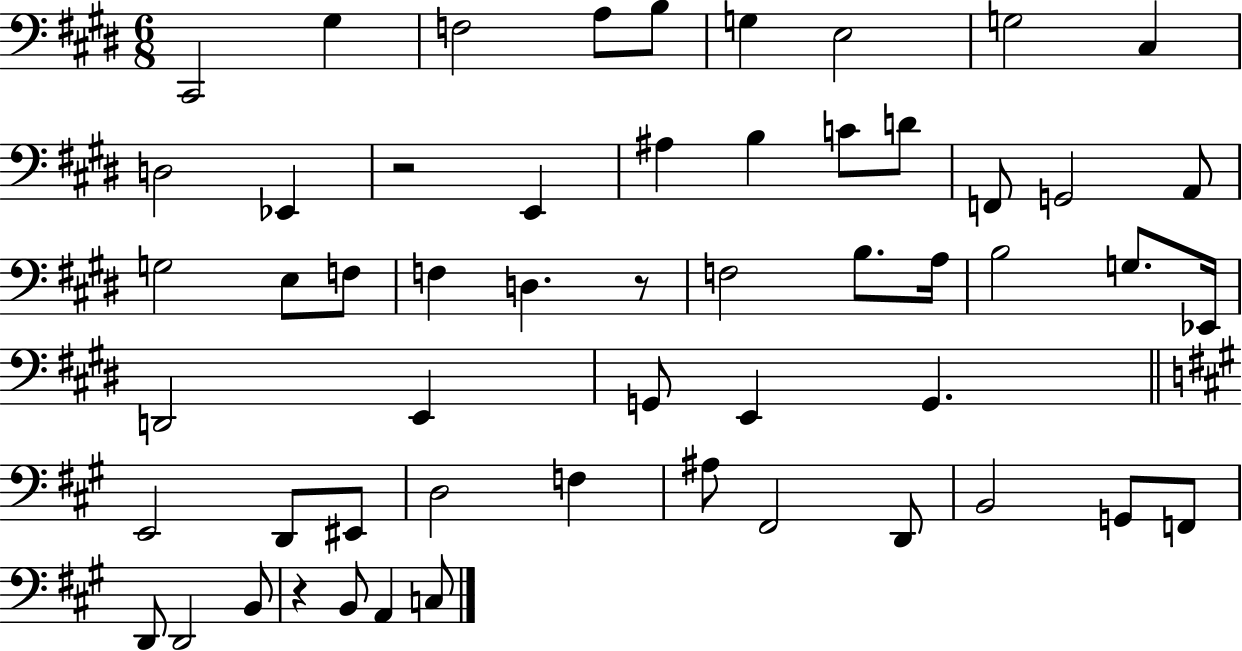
{
  \clef bass
  \numericTimeSignature
  \time 6/8
  \key e \major
  cis,2 gis4 | f2 a8 b8 | g4 e2 | g2 cis4 | \break d2 ees,4 | r2 e,4 | ais4 b4 c'8 d'8 | f,8 g,2 a,8 | \break g2 e8 f8 | f4 d4. r8 | f2 b8. a16 | b2 g8. ees,16 | \break d,2 e,4 | g,8 e,4 g,4. | \bar "||" \break \key a \major e,2 d,8 eis,8 | d2 f4 | ais8 fis,2 d,8 | b,2 g,8 f,8 | \break d,8 d,2 b,8 | r4 b,8 a,4 c8 | \bar "|."
}